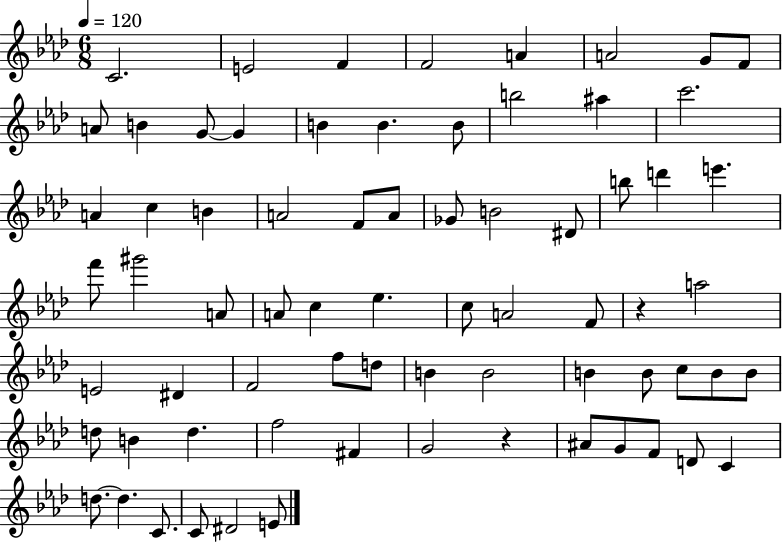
X:1
T:
M:6/8
L:1/8
Q:1/4=120
K:Ab
C6 | =E4 F2 | F4 =A2 | =A4 G F |
=A =B2 G- G2 | =B2 =B3 =B | =b4 ^a2 | c'6 |
=A2 c2 =B2 | =A4 F =A | _G =B4 ^D | =b =d'2 =e'3 |
f' ^g'4 =A | =A c2 e3 | c =A4 F | z2 =a4 |
=E4 ^D2 | F4 f =d | =B2 =B4 | =B2 =B c =B =B |
=d =B2 =d3 | f4 ^F2 | G4 z2 | ^A G F =D C2 |
=d3/2- =d3 C3/2 | C ^D4 =E |]